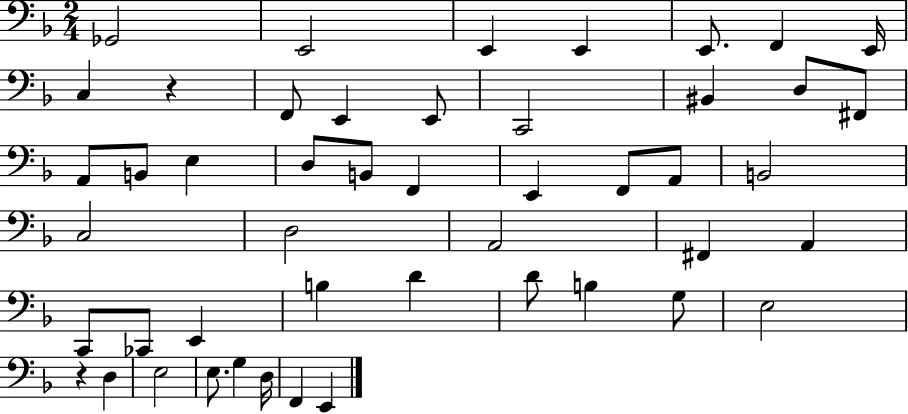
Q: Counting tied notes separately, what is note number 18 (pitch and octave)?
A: E3